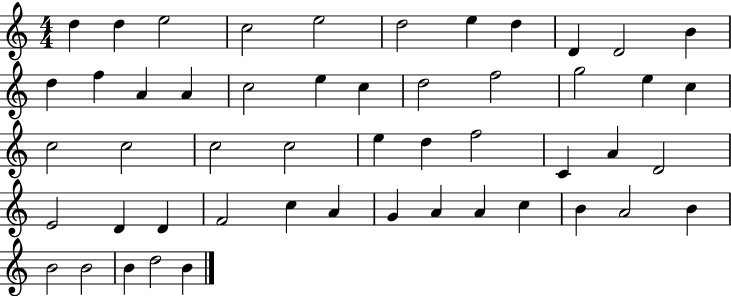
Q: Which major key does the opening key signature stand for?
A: C major